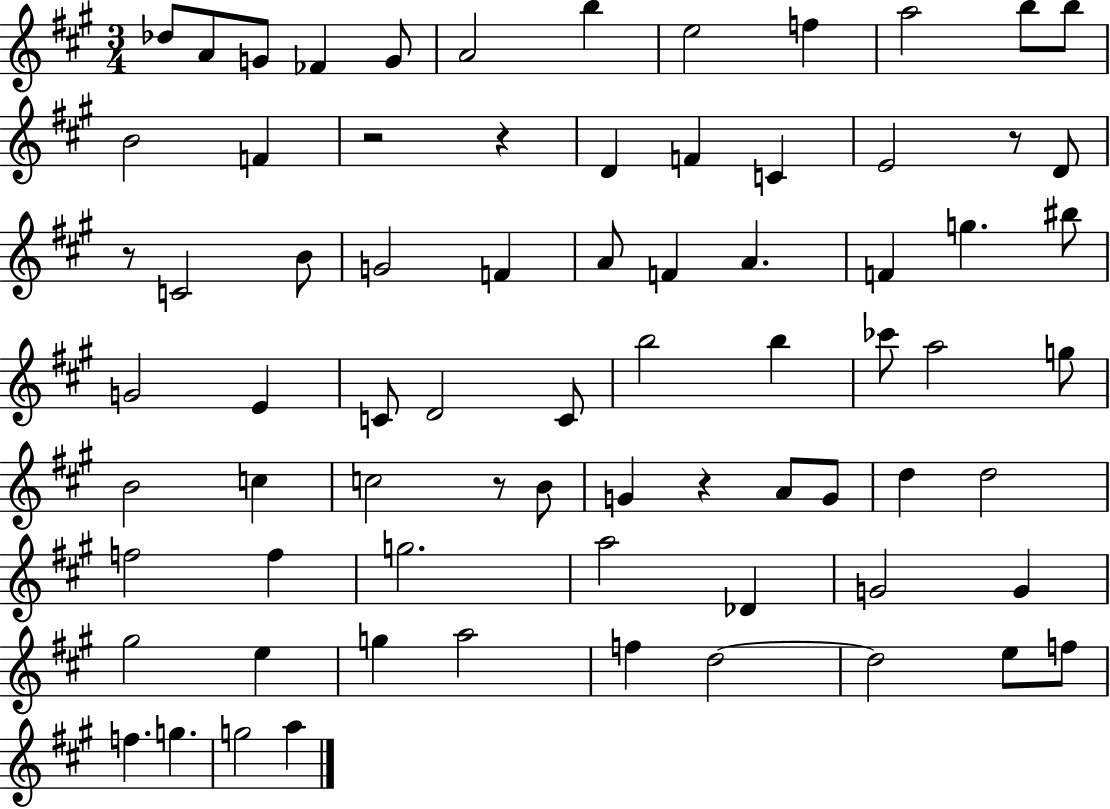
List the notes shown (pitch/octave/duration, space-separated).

Db5/e A4/e G4/e Fb4/q G4/e A4/h B5/q E5/h F5/q A5/h B5/e B5/e B4/h F4/q R/h R/q D4/q F4/q C4/q E4/h R/e D4/e R/e C4/h B4/e G4/h F4/q A4/e F4/q A4/q. F4/q G5/q. B#5/e G4/h E4/q C4/e D4/h C4/e B5/h B5/q Cb6/e A5/h G5/e B4/h C5/q C5/h R/e B4/e G4/q R/q A4/e G4/e D5/q D5/h F5/h F5/q G5/h. A5/h Db4/q G4/h G4/q G#5/h E5/q G5/q A5/h F5/q D5/h D5/h E5/e F5/e F5/q. G5/q. G5/h A5/q